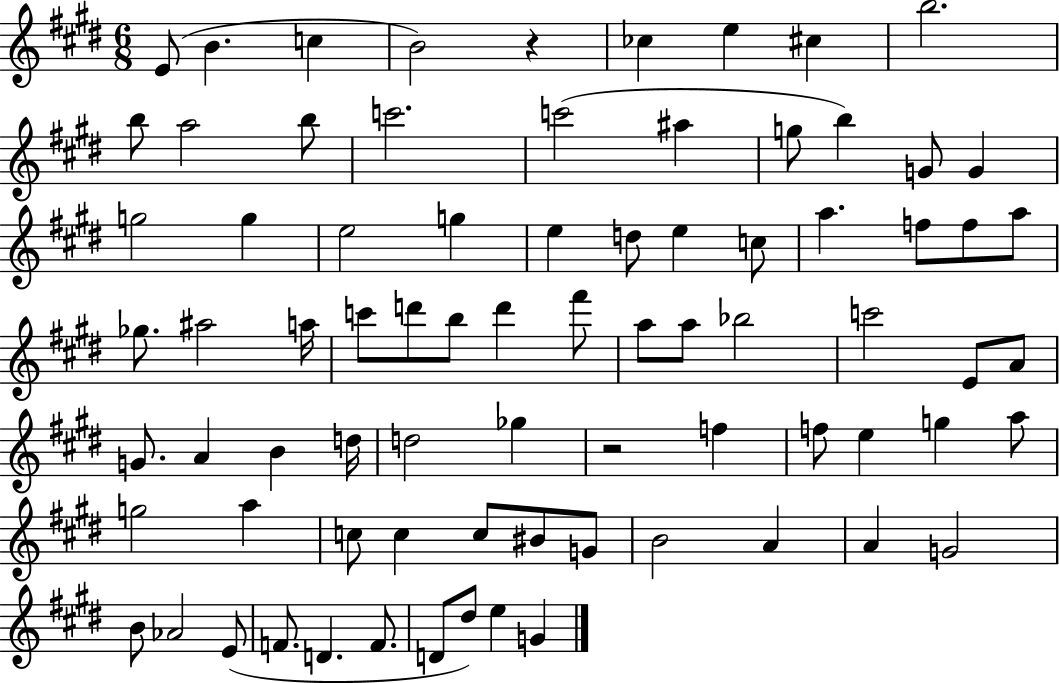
E4/e B4/q. C5/q B4/h R/q Cb5/q E5/q C#5/q B5/h. B5/e A5/h B5/e C6/h. C6/h A#5/q G5/e B5/q G4/e G4/q G5/h G5/q E5/h G5/q E5/q D5/e E5/q C5/e A5/q. F5/e F5/e A5/e Gb5/e. A#5/h A5/s C6/e D6/e B5/e D6/q F#6/e A5/e A5/e Bb5/h C6/h E4/e A4/e G4/e. A4/q B4/q D5/s D5/h Gb5/q R/h F5/q F5/e E5/q G5/q A5/e G5/h A5/q C5/e C5/q C5/e B#4/e G4/e B4/h A4/q A4/q G4/h B4/e Ab4/h E4/e F4/e. D4/q. F4/e. D4/e D#5/e E5/q G4/q